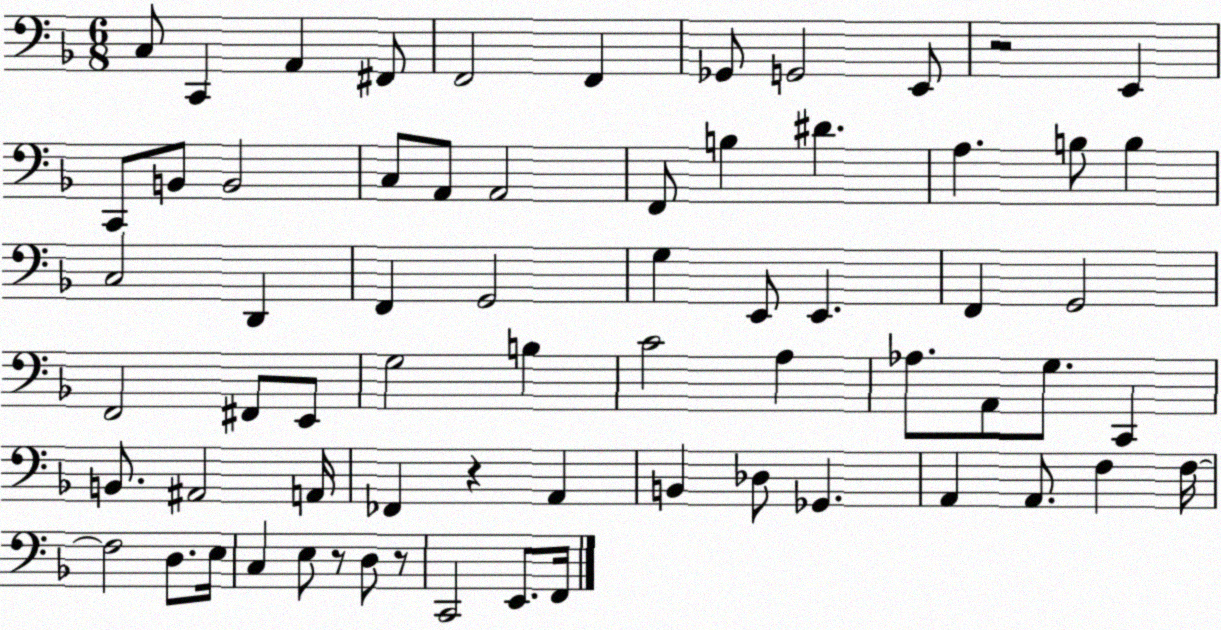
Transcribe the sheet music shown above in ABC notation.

X:1
T:
M:6/8
L:1/8
K:F clef=bass
C, C,,2 A,,2 ^F,, | F,,4 F,,2 | _G,, =G,,4 E,, | z4 E,,2 |
C,, =B,, =B,,4 | C, A,, A,,4 | F,, =B,2 ^D3 | A,3 =B, =B,2 |
C,4 D,,2 | F,,2 G,,4 | G,2 E,, E,,3 | F,,2 G,,4 |
F,,4 ^F,, E,, | G,4 =B,2 | C4 A,2 | _A,3/2 =A,, G,3/2 C,,2 |
=B,,3/2 ^A,,4 =A,,/2 | _F,,2 z2 A,,2 | =B,,2 _D, _G,,3 | A,,2 A,,3/2 F,2 F,/2- |
F,4 D,3/2 E,/2 | C,2 E, z D, z | C,,4 E,,3/2 F,,/2 |]